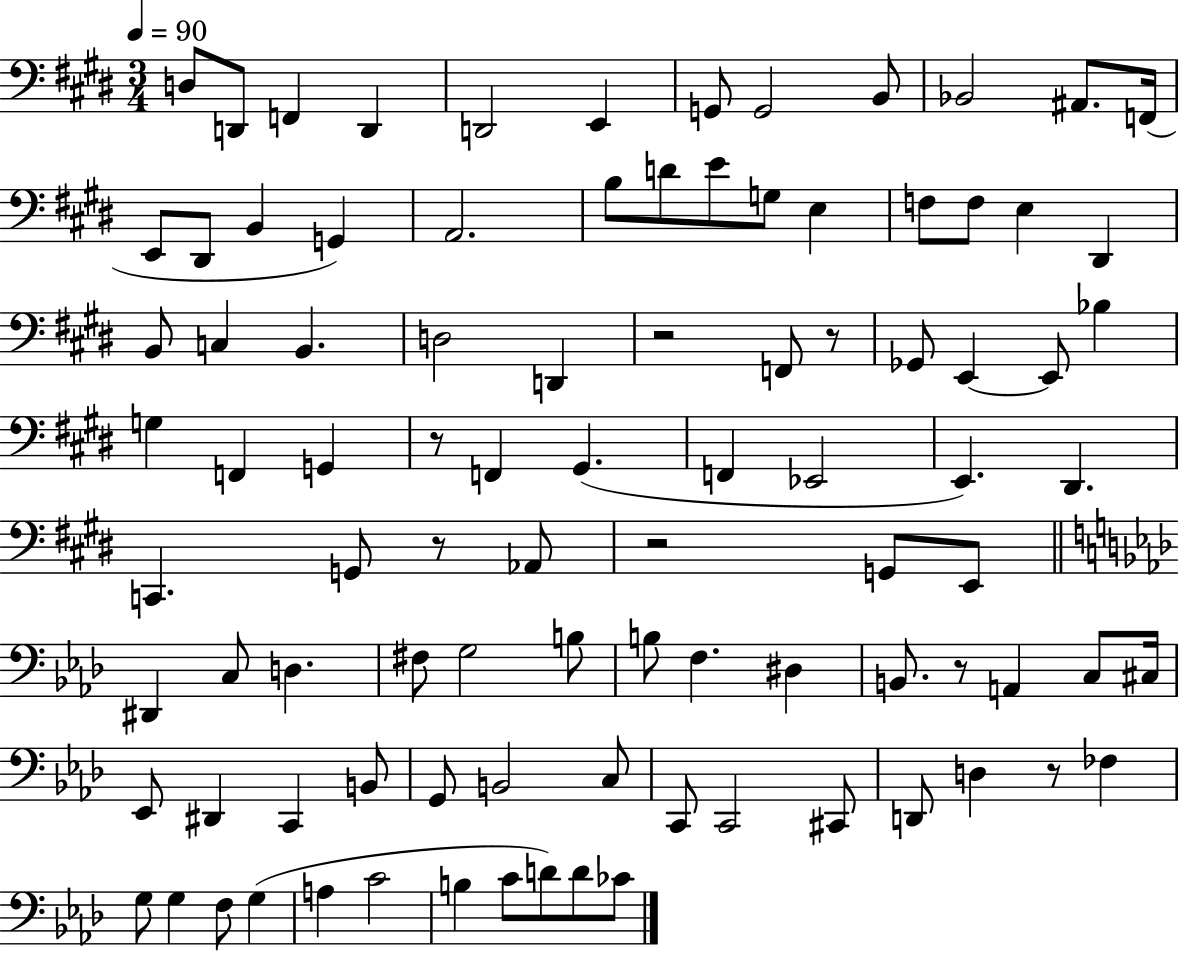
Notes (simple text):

D3/e D2/e F2/q D2/q D2/h E2/q G2/e G2/h B2/e Bb2/h A#2/e. F2/s E2/e D#2/e B2/q G2/q A2/h. B3/e D4/e E4/e G3/e E3/q F3/e F3/e E3/q D#2/q B2/e C3/q B2/q. D3/h D2/q R/h F2/e R/e Gb2/e E2/q E2/e Bb3/q G3/q F2/q G2/q R/e F2/q G#2/q. F2/q Eb2/h E2/q. D#2/q. C2/q. G2/e R/e Ab2/e R/h G2/e E2/e D#2/q C3/e D3/q. F#3/e G3/h B3/e B3/e F3/q. D#3/q B2/e. R/e A2/q C3/e C#3/s Eb2/e D#2/q C2/q B2/e G2/e B2/h C3/e C2/e C2/h C#2/e D2/e D3/q R/e Fb3/q G3/e G3/q F3/e G3/q A3/q C4/h B3/q C4/e D4/e D4/e Cb4/e